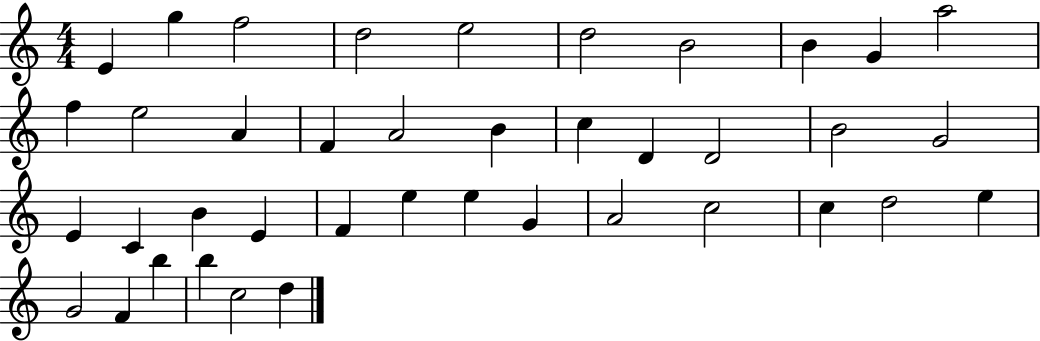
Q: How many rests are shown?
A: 0